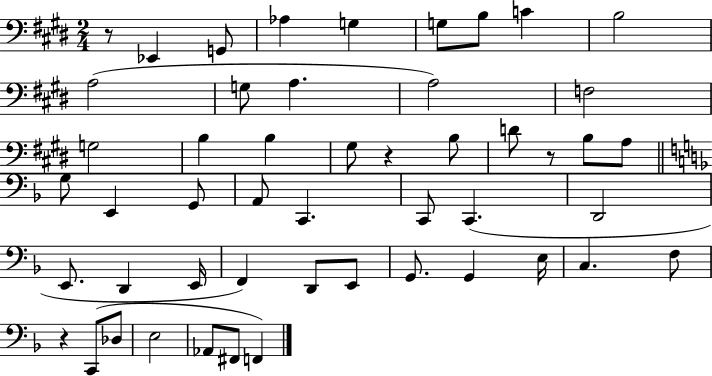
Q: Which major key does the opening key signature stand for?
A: E major